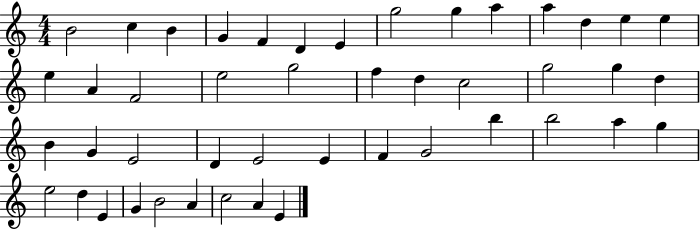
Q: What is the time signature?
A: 4/4